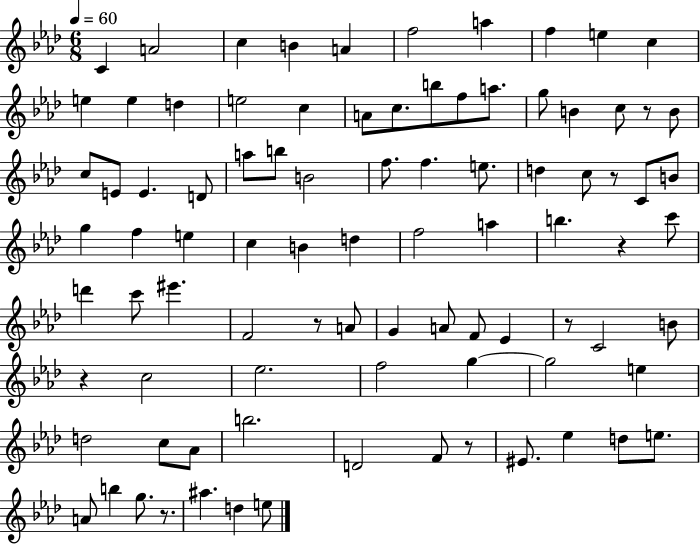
C4/q A4/h C5/q B4/q A4/q F5/h A5/q F5/q E5/q C5/q E5/q E5/q D5/q E5/h C5/q A4/e C5/e. B5/e F5/e A5/e. G5/e B4/q C5/e R/e B4/e C5/e E4/e E4/q. D4/e A5/e B5/e B4/h F5/e. F5/q. E5/e. D5/q C5/e R/e C4/e B4/e G5/q F5/q E5/q C5/q B4/q D5/q F5/h A5/q B5/q. R/q C6/e D6/q C6/e E#6/q. F4/h R/e A4/e G4/q A4/e F4/e Eb4/q R/e C4/h B4/e R/q C5/h Eb5/h. F5/h G5/q G5/h E5/q D5/h C5/e Ab4/e B5/h. D4/h F4/e R/e E#4/e. Eb5/q D5/e E5/e. A4/e B5/q G5/e. R/e. A#5/q. D5/q E5/e